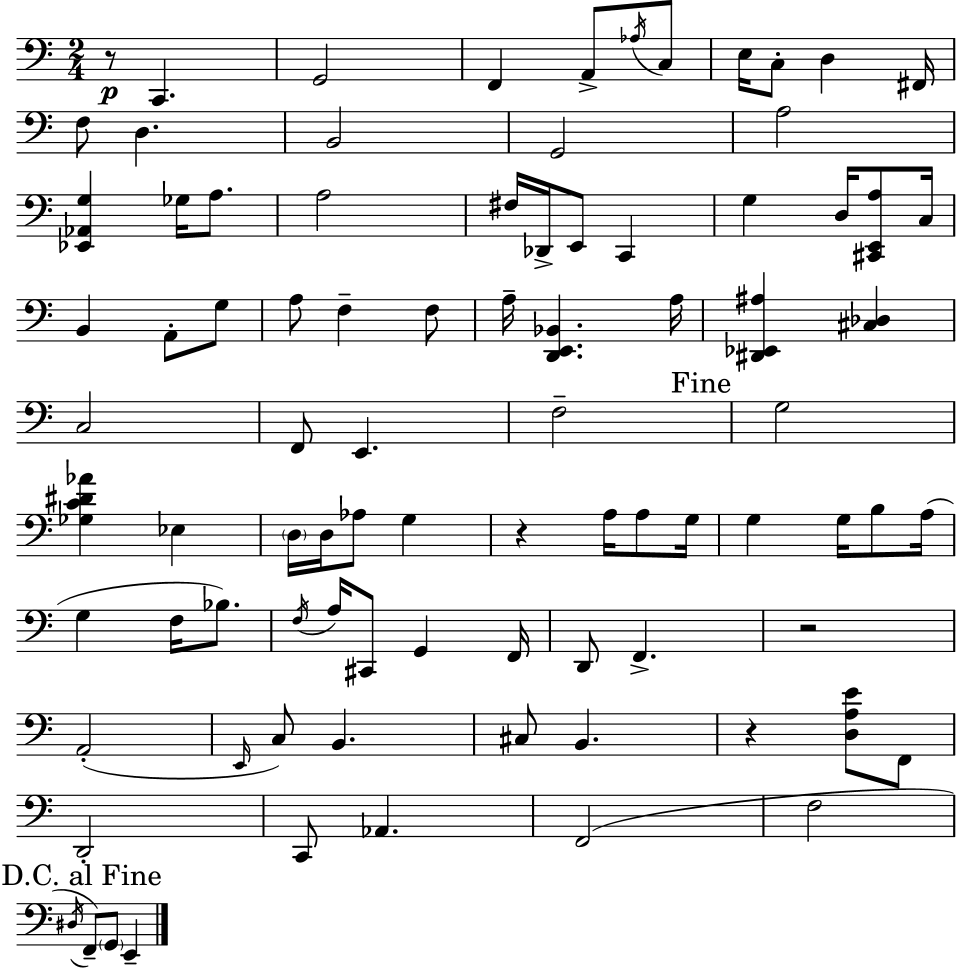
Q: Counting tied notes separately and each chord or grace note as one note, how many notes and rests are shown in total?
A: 87